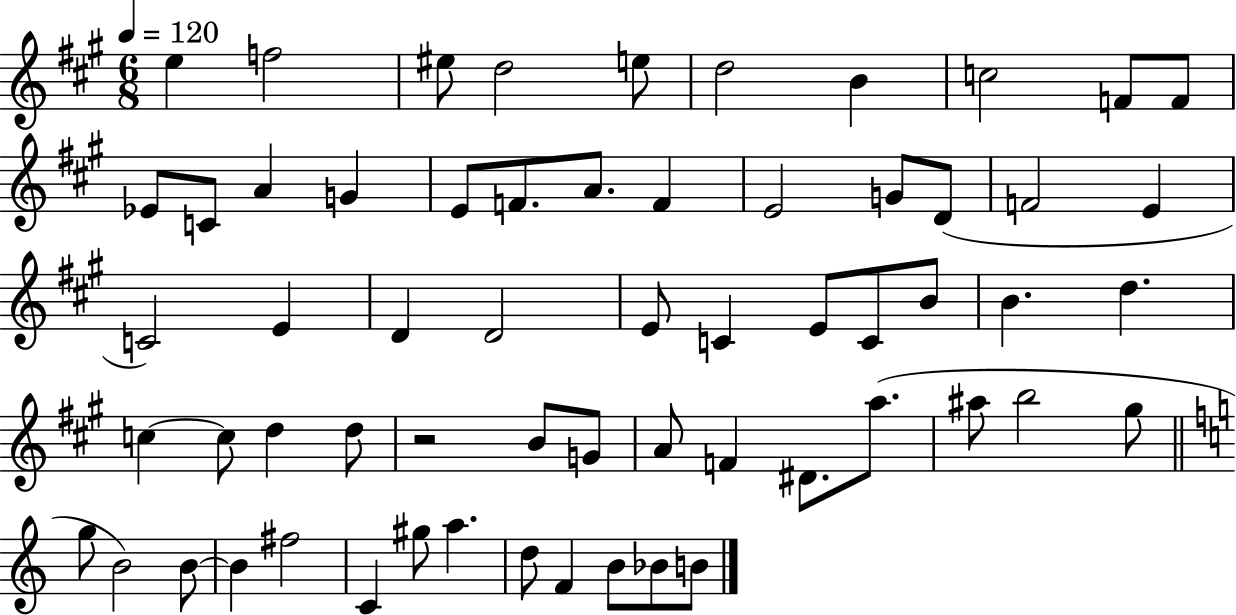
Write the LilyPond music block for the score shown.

{
  \clef treble
  \numericTimeSignature
  \time 6/8
  \key a \major
  \tempo 4 = 120
  e''4 f''2 | eis''8 d''2 e''8 | d''2 b'4 | c''2 f'8 f'8 | \break ees'8 c'8 a'4 g'4 | e'8 f'8. a'8. f'4 | e'2 g'8 d'8( | f'2 e'4 | \break c'2) e'4 | d'4 d'2 | e'8 c'4 e'8 c'8 b'8 | b'4. d''4. | \break c''4~ c''8 d''4 d''8 | r2 b'8 g'8 | a'8 f'4 dis'8. a''8.( | ais''8 b''2 gis''8 | \break \bar "||" \break \key a \minor g''8 b'2) b'8~ | b'4 fis''2 | c'4 gis''8 a''4. | d''8 f'4 b'8 bes'8 b'8 | \break \bar "|."
}